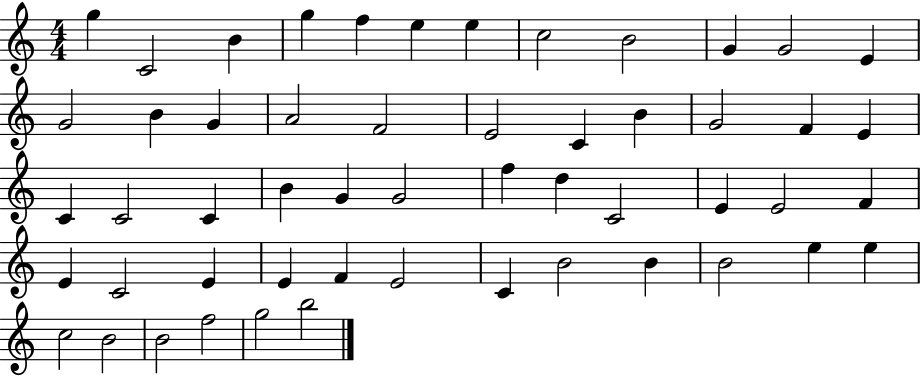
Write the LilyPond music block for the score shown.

{
  \clef treble
  \numericTimeSignature
  \time 4/4
  \key c \major
  g''4 c'2 b'4 | g''4 f''4 e''4 e''4 | c''2 b'2 | g'4 g'2 e'4 | \break g'2 b'4 g'4 | a'2 f'2 | e'2 c'4 b'4 | g'2 f'4 e'4 | \break c'4 c'2 c'4 | b'4 g'4 g'2 | f''4 d''4 c'2 | e'4 e'2 f'4 | \break e'4 c'2 e'4 | e'4 f'4 e'2 | c'4 b'2 b'4 | b'2 e''4 e''4 | \break c''2 b'2 | b'2 f''2 | g''2 b''2 | \bar "|."
}